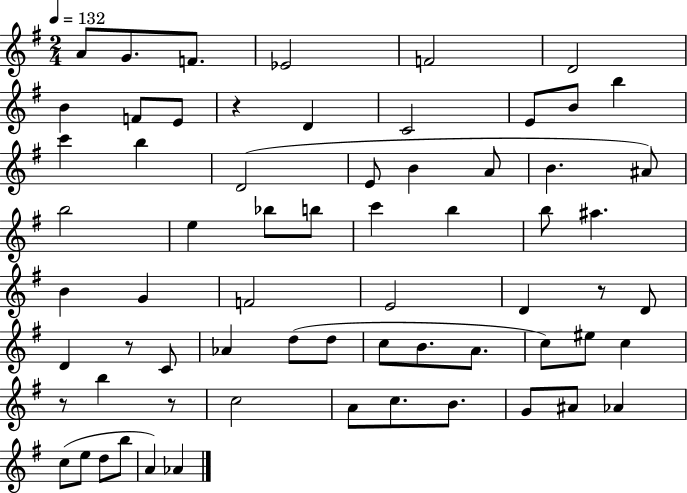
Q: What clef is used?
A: treble